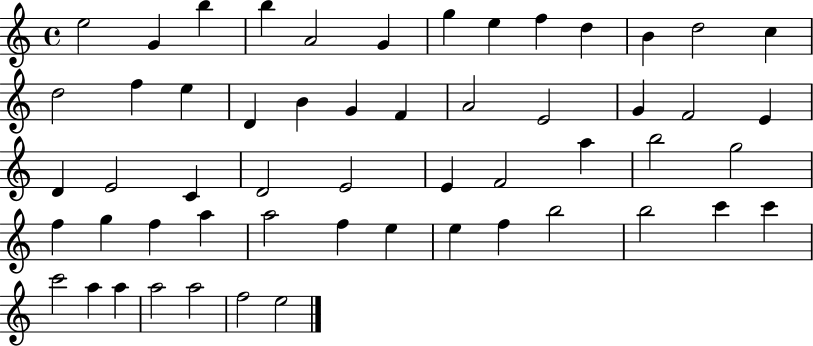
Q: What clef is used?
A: treble